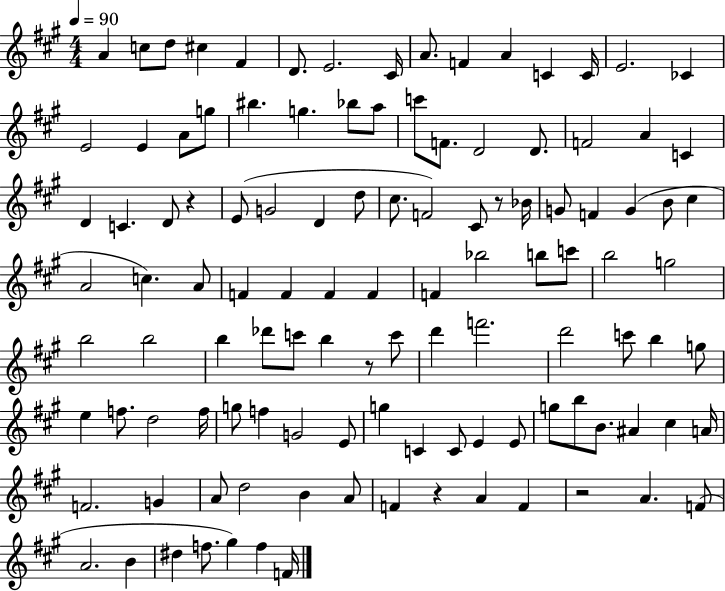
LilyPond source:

{
  \clef treble
  \numericTimeSignature
  \time 4/4
  \key a \major
  \tempo 4 = 90
  a'4 c''8 d''8 cis''4 fis'4 | d'8. e'2. cis'16 | a'8. f'4 a'4 c'4 c'16 | e'2. ces'4 | \break e'2 e'4 a'8 g''8 | bis''4. g''4. bes''8 a''8 | c'''8 f'8. d'2 d'8. | f'2 a'4 c'4 | \break d'4 c'4. d'8 r4 | e'8( g'2 d'4 d''8 | cis''8. f'2) cis'8 r8 bes'16 | g'8 f'4 g'4( b'8 cis''4 | \break a'2 c''4.) a'8 | f'4 f'4 f'4 f'4 | f'4 bes''2 b''8 c'''8 | b''2 g''2 | \break b''2 b''2 | b''4 des'''8 c'''8 b''4 r8 c'''8 | d'''4 f'''2. | d'''2 c'''8 b''4 g''8 | \break e''4 f''8. d''2 f''16 | g''8 f''4 g'2 e'8 | g''4 c'4 c'8 e'4 e'8 | g''8 b''8 b'8. ais'4 cis''4 a'16 | \break f'2. g'4 | a'8 d''2 b'4 a'8 | f'4 r4 a'4 f'4 | r2 a'4. f'8( | \break a'2. b'4 | dis''4 f''8. gis''4) f''4 f'16 | \bar "|."
}